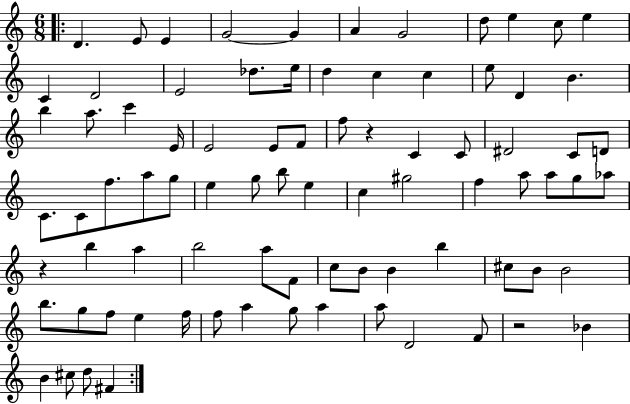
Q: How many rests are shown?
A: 3